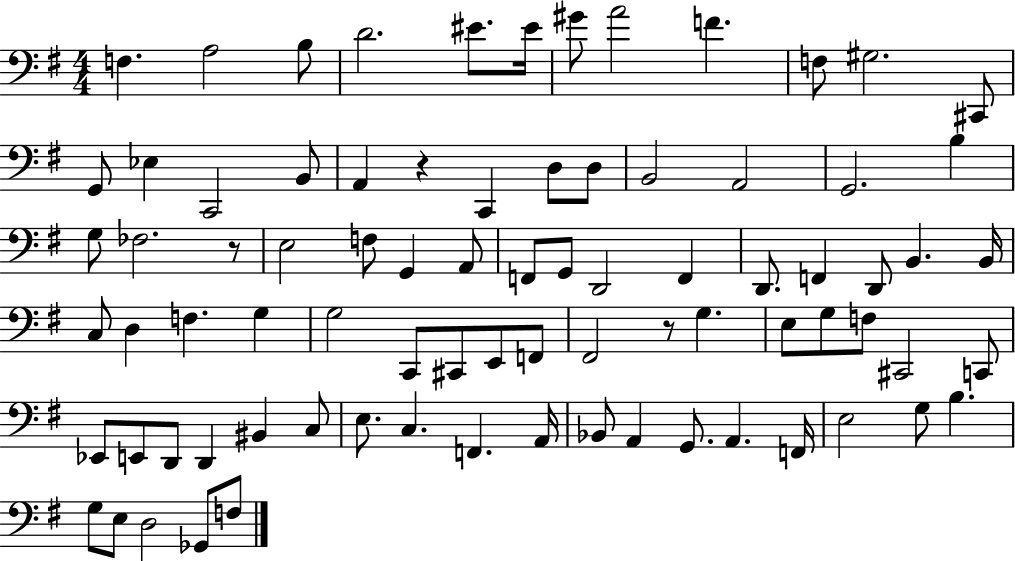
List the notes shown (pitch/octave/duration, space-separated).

F3/q. A3/h B3/e D4/h. E#4/e. E#4/s G#4/e A4/h F4/q. F3/e G#3/h. C#2/e G2/e Eb3/q C2/h B2/e A2/q R/q C2/q D3/e D3/e B2/h A2/h G2/h. B3/q G3/e Fb3/h. R/e E3/h F3/e G2/q A2/e F2/e G2/e D2/h F2/q D2/e. F2/q D2/e B2/q. B2/s C3/e D3/q F3/q. G3/q G3/h C2/e C#2/e E2/e F2/e F#2/h R/e G3/q. E3/e G3/e F3/e C#2/h C2/e Eb2/e E2/e D2/e D2/q B#2/q C3/e E3/e. C3/q. F2/q. A2/s Bb2/e A2/q G2/e. A2/q. F2/s E3/h G3/e B3/q. G3/e E3/e D3/h Gb2/e F3/e